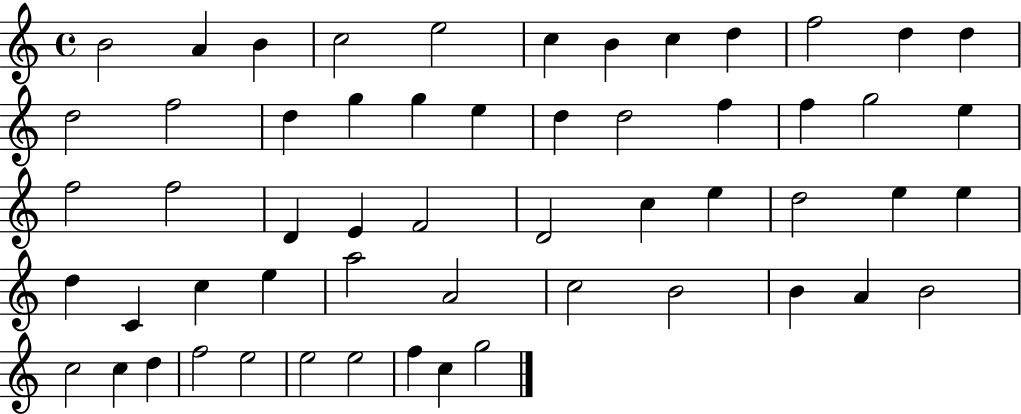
X:1
T:
M:C
L:1/8
K:C
B4 A2 B2 | c4 e4 | c2 B2 c2 d2 | f4 d2 d2 |
d4 f4 | d2 g2 g2 e2 | d2 d4 f2 | f2 g4 e2 |
f4 f4 | D2 E2 F4 | D4 c2 e2 | d4 e2 e2 |
d2 C2 c2 e2 | a4 A4 | c4 B4 | B2 A2 B4 |
c4 c2 d2 | f4 e4 | e4 e4 | f2 c2 g4 |]